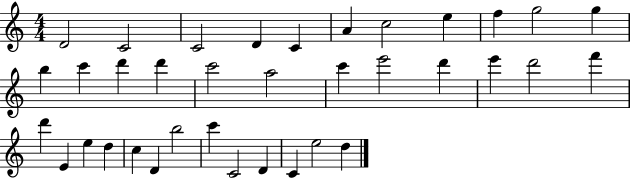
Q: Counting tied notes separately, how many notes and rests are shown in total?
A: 36